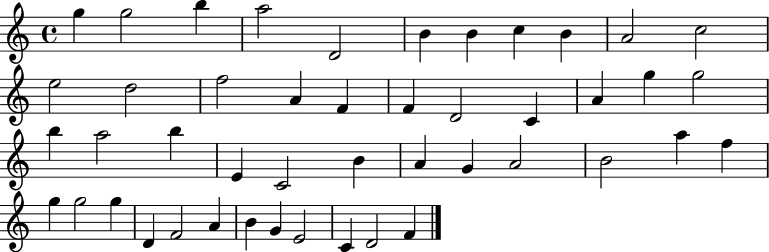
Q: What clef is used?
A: treble